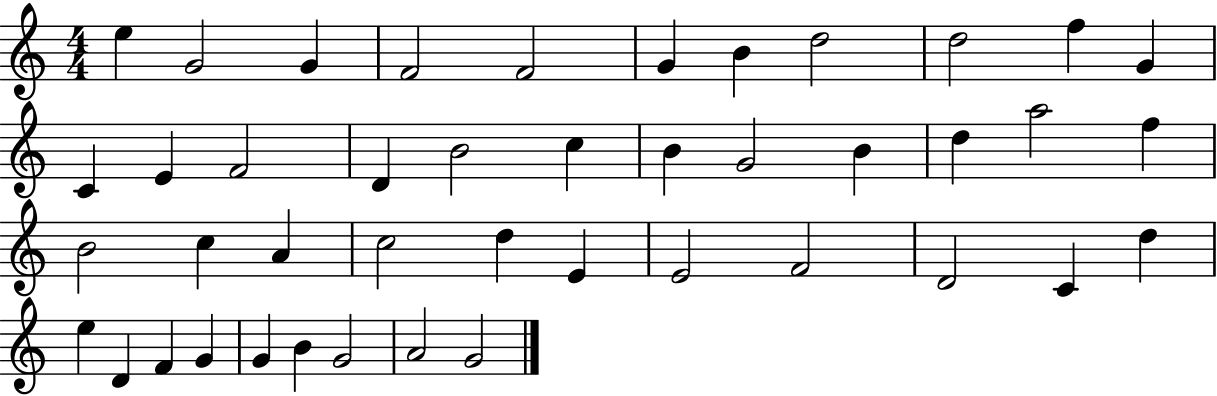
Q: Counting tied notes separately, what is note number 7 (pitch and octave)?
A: B4